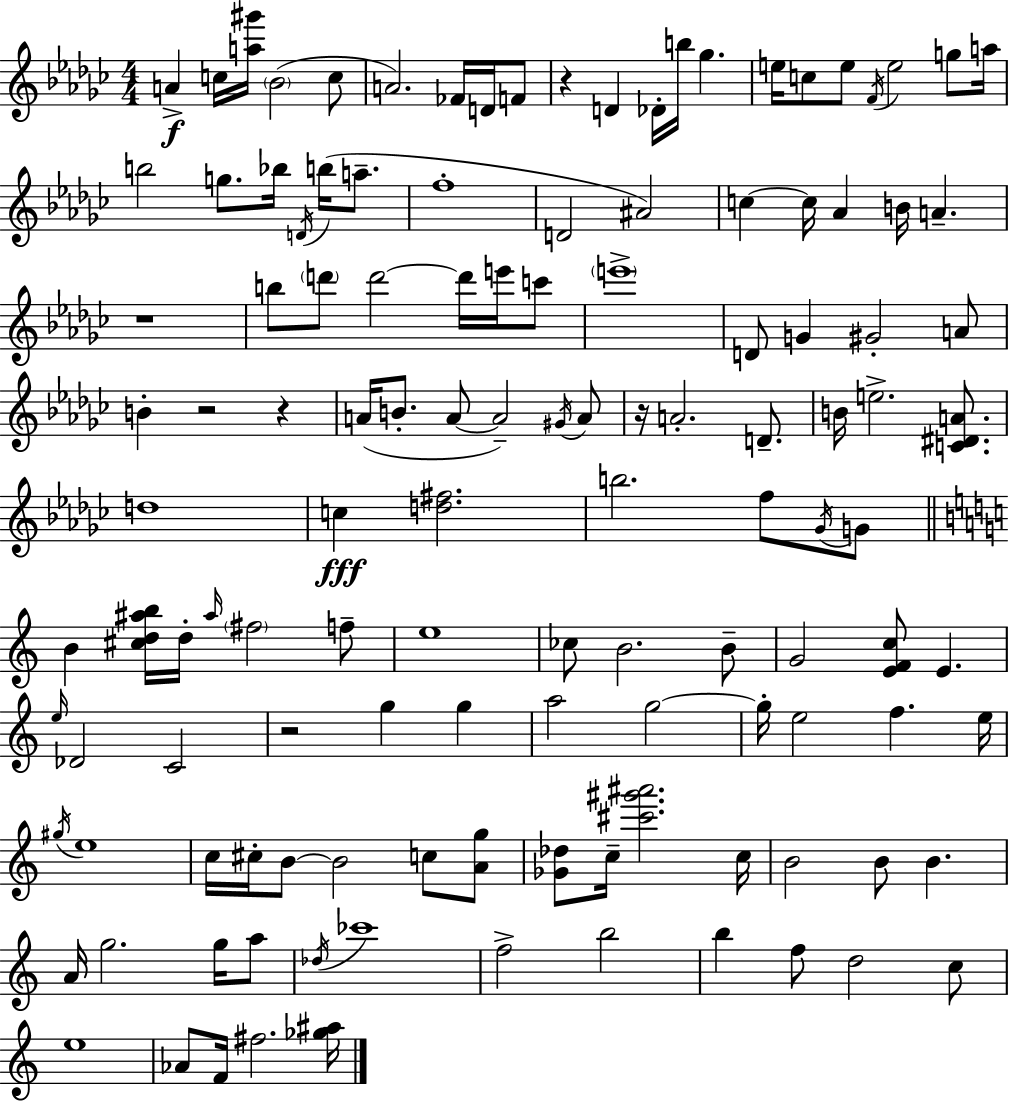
X:1
T:
M:4/4
L:1/8
K:Ebm
!f!!accent!=A2 =c/2 [=a^g']/2 (B4 =c | =A6) _F/2 =D/2 =F | z2 =D2 ._D/2 =b/2 g3 | =e/2 =c =e {/F/2} =e4 =g =a/2 |
=b4 =g3/2 _b/2 {/=D/2} (=b/2 !tenuto!=a3/2 | .f8 | =D4 ^A4) | =c2- =c/2 A2 =B/2 !tenuto!=A3 |
z8 | =b =d' =d'4- =d'/2 =e'/2 =c' | !accent!=e'8 | =D =G2 .^G4 =A |
.=B2 z4 z2 | (=A/2 .=B3/2 =A- !tenuto!=A4) {/^G/2} =A | z/2 .=A6 !tenuto!=D3/2 | =B/2 !accent!=e6 [=C^D=A]3/2 |
=d8 | !fff!=c2 [=d^f]6 | =b6 f {/G/2} =G ||
K:C
B2 [^cd^ab]/2 .d/2 {^a/2} ^f4 !tenuto!=f | e8 | _c B6 !tenuto!B | G4 [EFc] E3 |
{e/2} _D4 C4 | z4 g2 g2 | a4 g4- | .g/2 e4 f3 e/2 |
{/^g/2} e8 | c/2 .^c/2 B- B4 =c [Ag] | [_G_d] !tenuto!c/2 [^c'^g'^a']6 =c/2 | B4 B B3 |
A/2 g6 g/2 a | {/_d/2} _c'8 | !accent!f4 b4 | b2 f d4 c |
e8 | _A F/2 ^f6 [_g^a]/2 |]